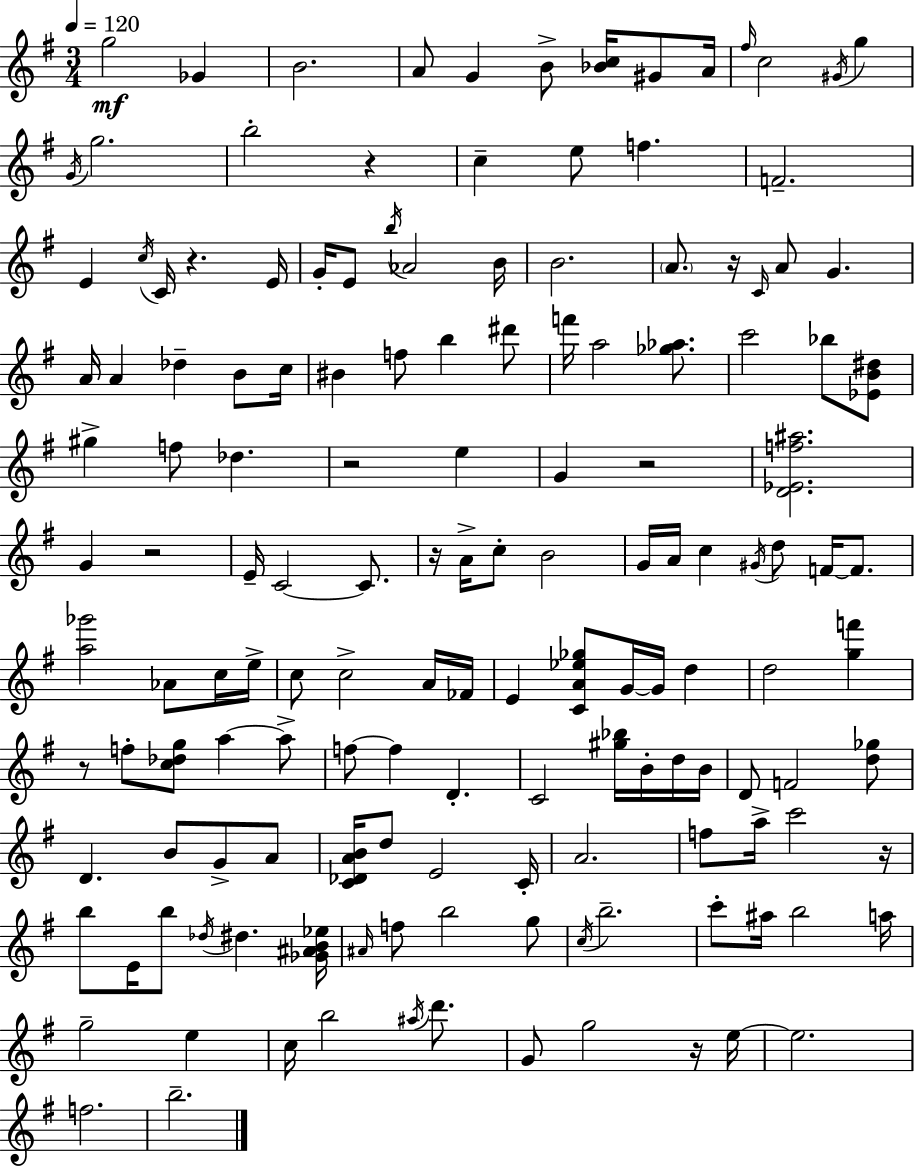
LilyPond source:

{
  \clef treble
  \numericTimeSignature
  \time 3/4
  \key g \major
  \tempo 4 = 120
  g''2\mf ges'4 | b'2. | a'8 g'4 b'8-> <bes' c''>16 gis'8 a'16 | \grace { fis''16 } c''2 \acciaccatura { gis'16 } g''4 | \break \acciaccatura { g'16 } g''2. | b''2-. r4 | c''4-- e''8 f''4. | f'2.-- | \break e'4 \acciaccatura { c''16 } c'16 r4. e'16 | g'16-. e'8 \acciaccatura { b''16 } aes'2 b'16 | b'2. | \parenthesize a'8. r16 \grace { c'16 } a'8 g'4. | \break a'16 a'4 des''4-- b'8 c''16 | bis'4 f''8 b''4 dis'''8 | f'''16 a''2 <ges'' aes''>8. | c'''2 bes''8 <ees' b' dis''>8 | \break gis''4-> f''8 des''4. | r2 e''4 | g'4 r2 | <d' ees' f'' ais''>2. | \break g'4 r2 | e'16-- c'2~ c'8. | r16 a'16-> c''8-. b'2 | g'16 a'16 c''4 \acciaccatura { gis'16 } d''8 f'16~ f'8. | \break <a'' ges'''>2 aes'8 c''16 e''16-> | c''8 c''2-> a'16 fes'16 | e'4 <c' a' ees'' ges''>8 g'16~ g'16 d''4 | d''2 <g'' f'''>4 | \break r8 f''8-. <c'' des'' g''>8 a''4~ a''8-> | f''8~ f''4 d'4.-. | c'2 <gis'' bes''>16 b'16-. d''16 b'16 | d'8 f'2 <d'' ges''>8 | \break d'4. b'8 g'8-> a'8 | <c' des' a' b'>16 d''8 e'2 c'16-. | a'2. | f''8 a''16-> c'''2 r16 | \break b''8 e'16 b''8 \acciaccatura { des''16 } dis''4. <ges' ais' b' ees''>16 | \grace { ais'16 } f''8 b''2 g''8 | \acciaccatura { c''16 } b''2.-- | c'''8-. ais''16 b''2 a''16 | \break g''2-- e''4 | c''16 b''2 \acciaccatura { ais''16 } d'''8. | g'8 g''2 r16 e''16~ | e''2. | \break f''2. | b''2.-- | \bar "|."
}